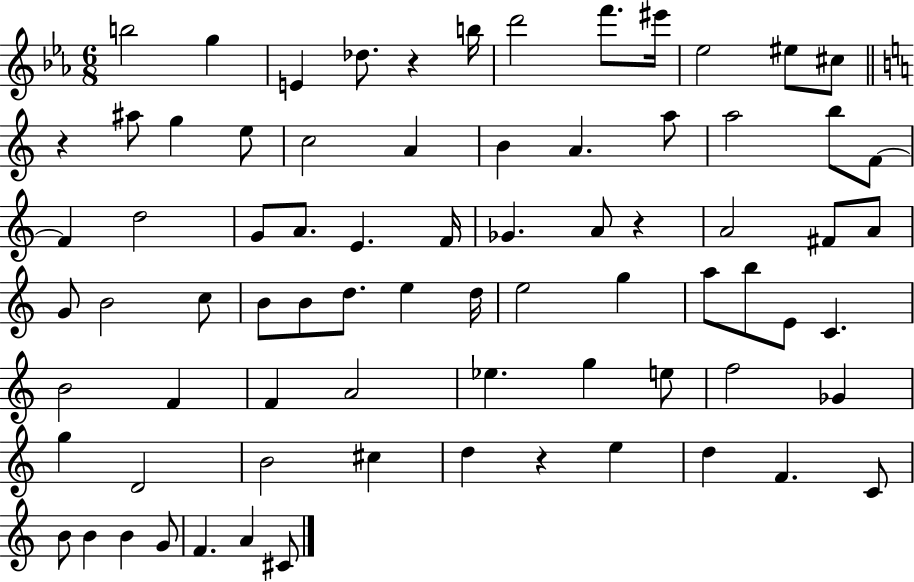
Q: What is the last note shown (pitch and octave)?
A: C#4